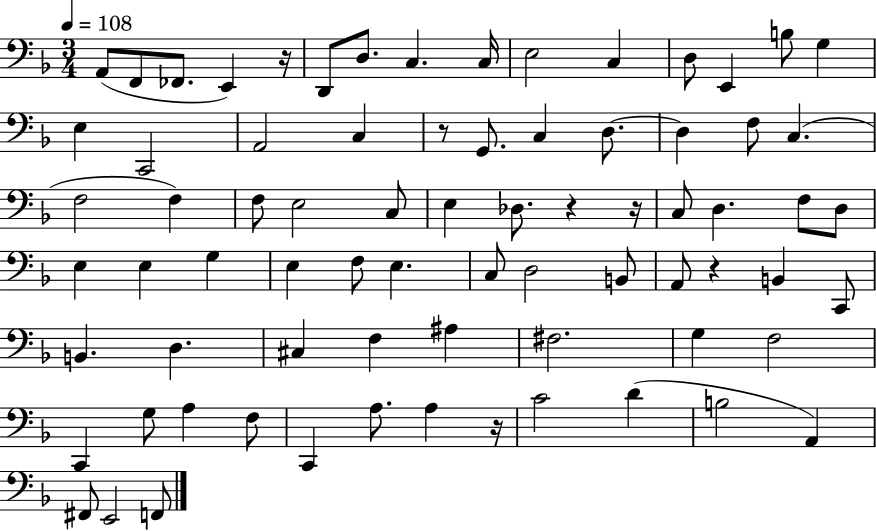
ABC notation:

X:1
T:
M:3/4
L:1/8
Q:1/4=108
K:F clef=bass
(A,, F,, _F,,3/2 E,,2) z/2 | D,, D,3/2 C,3 C,/2 | E,4 C,2 | D, E,,2 =B, G,2 |
E,2 C,,4 | A,,4 C,2 | z G,,3/2 C,2 D,3/2- | D,2 F, (C,3 |
F,4 F,2) | F, E,4 C, | E,2 _D,3/2 z2 z/2 | C, D,3 F, D, |
E,2 E,2 G,2 | E,2 F, E,3 | C, D,4 =B,, | A,, z2 =B,,2 C,, |
=B,,3 D,3 | ^C,2 F,2 ^A,2 | ^F,6 | G,2 F,4 |
C,,2 G, A,2 F, | C,,2 A,3/2 A,2 z/2 | C4 (D2 | =B,4 A,,2) |
^F,, E,,4 =F,, |]